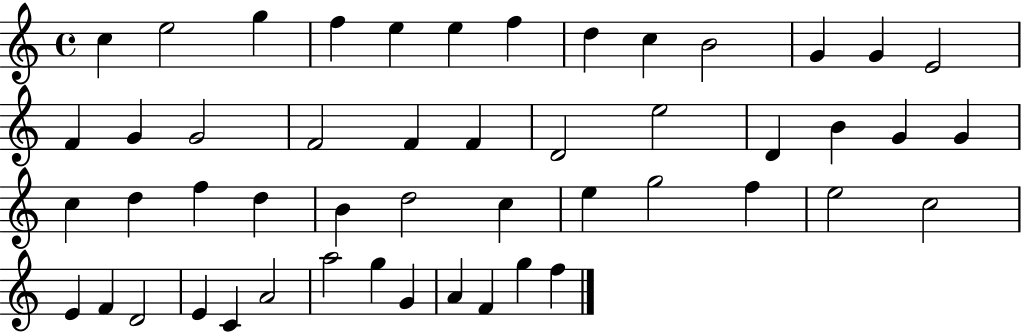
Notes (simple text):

C5/q E5/h G5/q F5/q E5/q E5/q F5/q D5/q C5/q B4/h G4/q G4/q E4/h F4/q G4/q G4/h F4/h F4/q F4/q D4/h E5/h D4/q B4/q G4/q G4/q C5/q D5/q F5/q D5/q B4/q D5/h C5/q E5/q G5/h F5/q E5/h C5/h E4/q F4/q D4/h E4/q C4/q A4/h A5/h G5/q G4/q A4/q F4/q G5/q F5/q